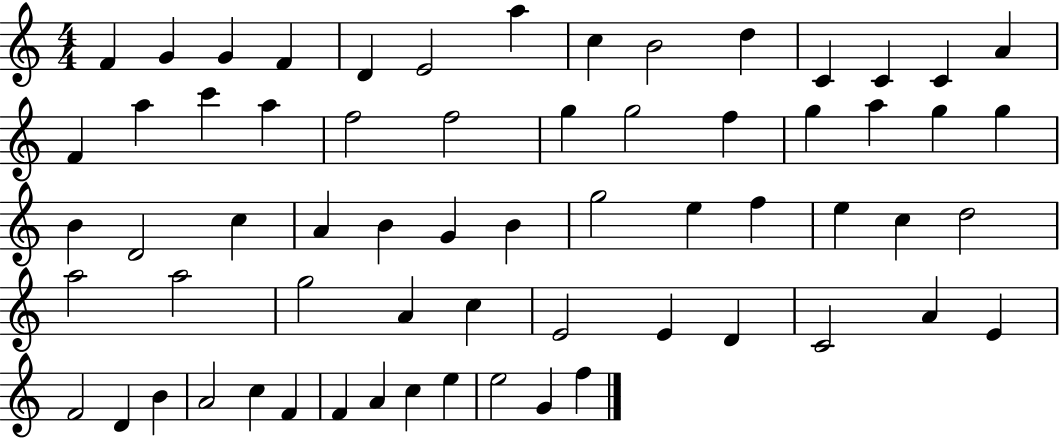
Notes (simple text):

F4/q G4/q G4/q F4/q D4/q E4/h A5/q C5/q B4/h D5/q C4/q C4/q C4/q A4/q F4/q A5/q C6/q A5/q F5/h F5/h G5/q G5/h F5/q G5/q A5/q G5/q G5/q B4/q D4/h C5/q A4/q B4/q G4/q B4/q G5/h E5/q F5/q E5/q C5/q D5/h A5/h A5/h G5/h A4/q C5/q E4/h E4/q D4/q C4/h A4/q E4/q F4/h D4/q B4/q A4/h C5/q F4/q F4/q A4/q C5/q E5/q E5/h G4/q F5/q